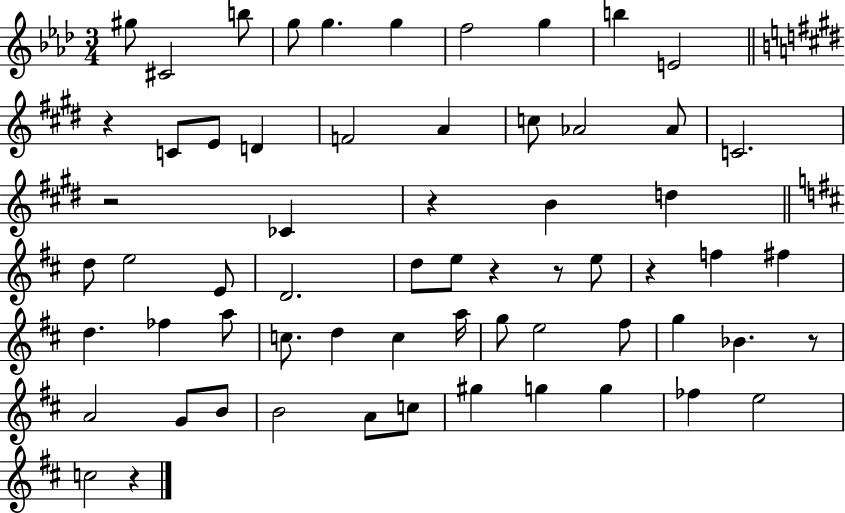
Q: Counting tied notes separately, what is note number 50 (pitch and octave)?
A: G#5